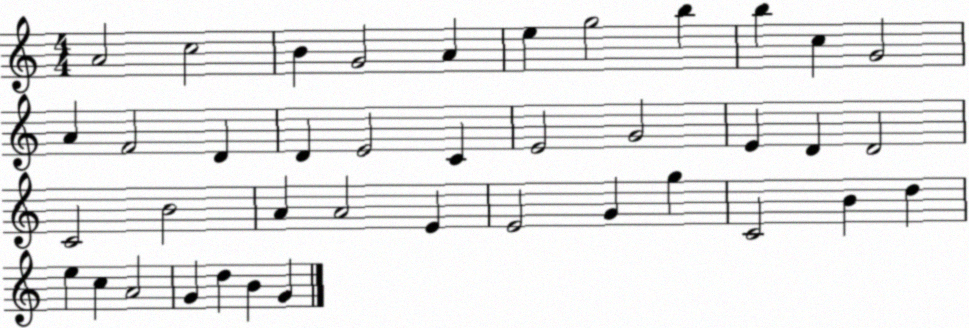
X:1
T:
M:4/4
L:1/8
K:C
A4 c4 | B2 G4 A2 | e2 g4 b2 | b2 c2 G4 |
A2 F4 D2 | D2 E4 C2 | E4 G4 | E2 D2 D4 |
C4 B4 | A2 A4 E2 | E4 G2 g2 | C4 B2 d2 |
e2 c2 A4 | G2 d2 B2 G2 |]